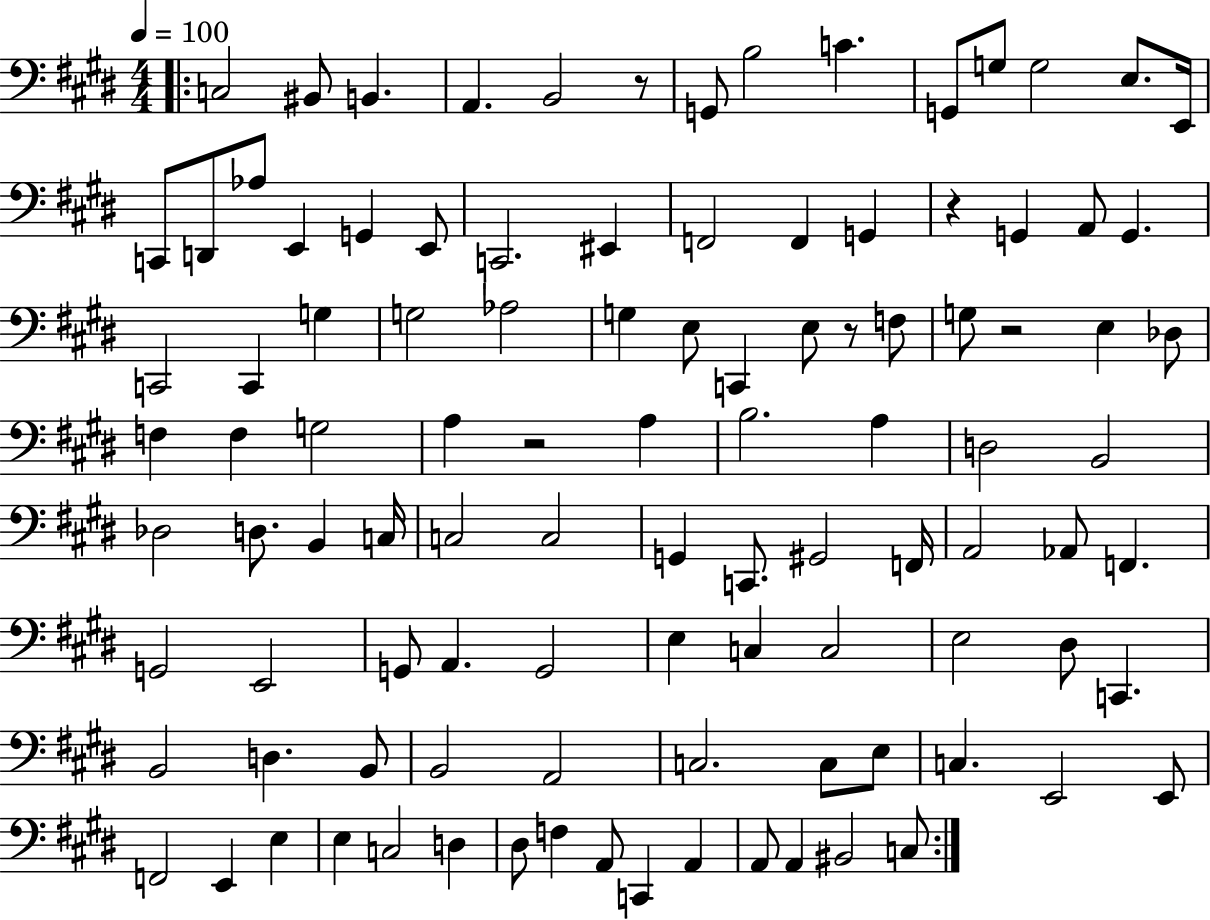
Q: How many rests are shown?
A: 5